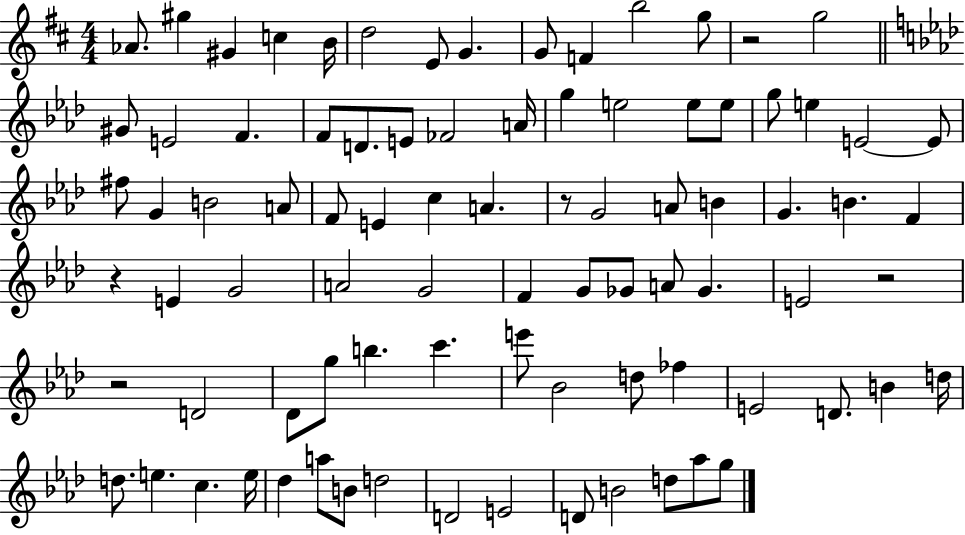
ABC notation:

X:1
T:
M:4/4
L:1/8
K:D
_A3/2 ^g2 ^G2 =c2 B/2 | d4 E G3 | G =F2 b4 g | z4 g4 ||
K:Fm
^G =E4 F3 | F =D3/2 =E _F4 =A/2 | g2 =e4 =e =e | g =e2 =E4- =E |
^f G2 =B4 =A | F =E2 c2 =A3 | z G4 =A =B2 | G3 =B3 F2 |
z2 =E2 G4 | =A4 G4 | F2 G _G =A _G3 | =E4 z4 |
z4 =D4 | D g =b3 c'3 | =e' B4 =d _f2 | =E4 =D3/2 =B2 =d/2 |
=d3/2 =e3 c3 =e/2 | d2 =a =B =d4 | =D4 =E4 | =D =B4 =d a g |]